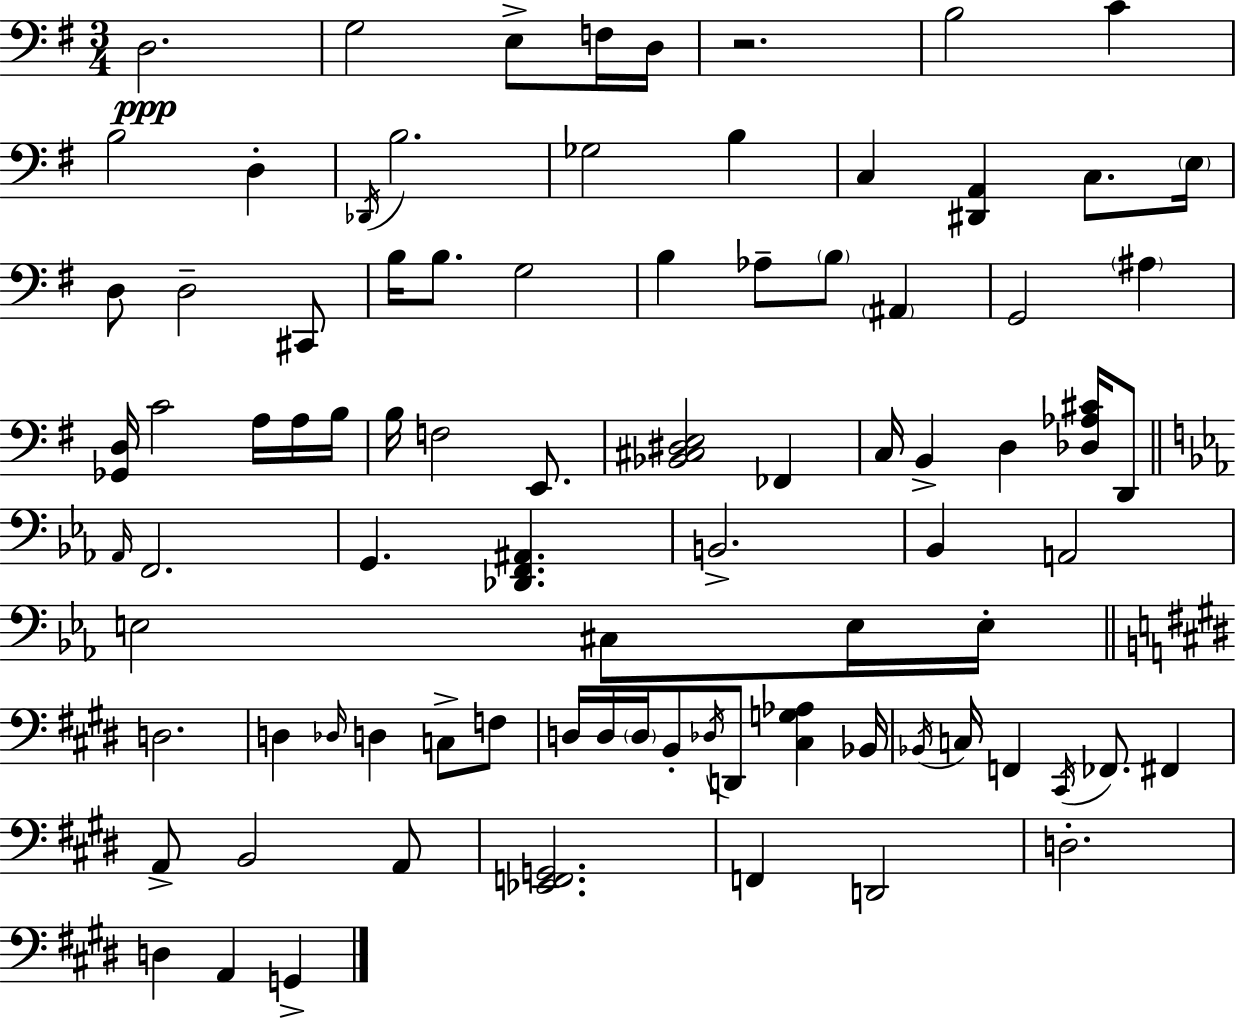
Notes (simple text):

D3/h. G3/h E3/e F3/s D3/s R/h. B3/h C4/q B3/h D3/q {Db2/s} B3/h. Gb3/h B3/q C3/q [D#2,A2]/q C3/e. E3/s D3/e D3/h C#2/e B3/s B3/e. G3/h B3/q Ab3/e B3/e A#2/q G2/h A#3/q [Gb2,D3]/s C4/h A3/s A3/s B3/s B3/s F3/h E2/e. [Bb2,C#3,D#3,E3]/h Fb2/q C3/s B2/q D3/q [Db3,Ab3,C#4]/s D2/e {Ab2/s} F2/h. G2/q. [Db2,F2,A#2]/q. B2/h. Bb2/q A2/h E3/h C#3/e E3/s E3/s D3/h. D3/q {Db3/s} D3/q C3/e F3/e D3/s D3/s D3/s B2/e {Db3/s} D2/e [C#3,G3,Ab3]/q Bb2/s {Bb2/s} C3/s F2/q {C#2/s} Fb2/e. F#2/q A2/e B2/h A2/e [Eb2,F2,G2]/h. F2/q D2/h D3/h. D3/q A2/q G2/q